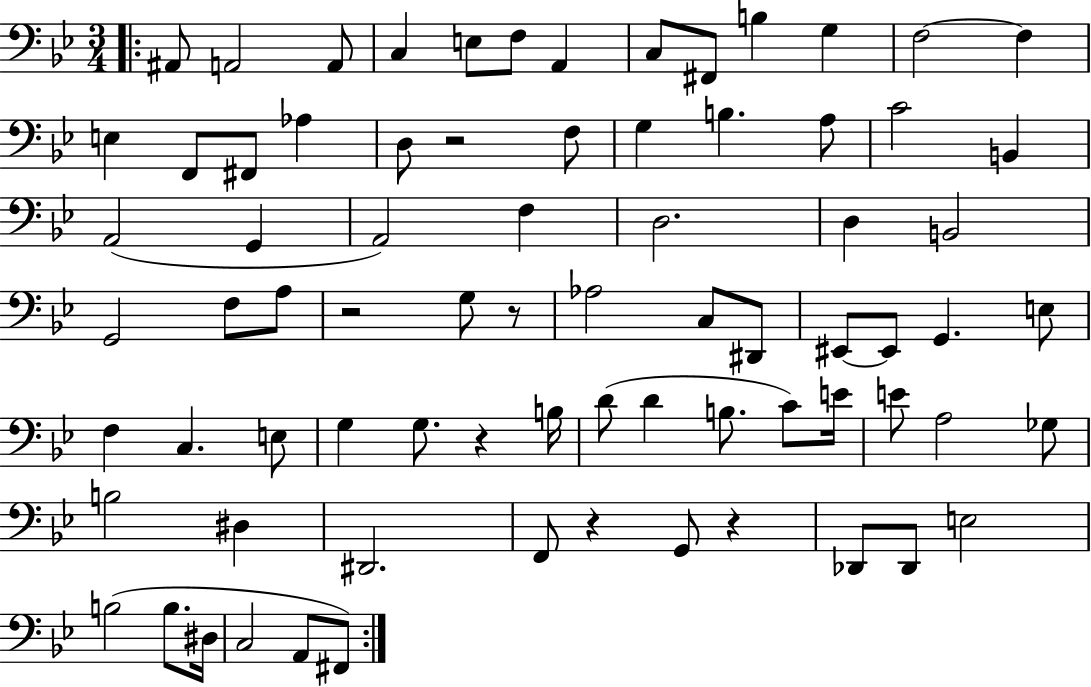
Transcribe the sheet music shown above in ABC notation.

X:1
T:
M:3/4
L:1/8
K:Bb clef=bass
|: ^A,, =A,,4 =A,, | C,2 =E, F, A,,2 | C, ^F,, =B,2 G,2 | F,4- F,2 |
=E,2 F,, ^F,, _A,2 | D, z4 F, | G,2 =B,3 A, | C4 =B,,2 |
(A,,4 G,,2 | A,,4) F,2 | D,6 | D,2 =B,,4 |
G,,4 F, A, | z4 G, z | _A,4 C, ^D,, | ^E,,- ^E,, G,,3 =E, |
F,2 C,3 =E, | G,2 G,3/2 z2 =B,/2 | (D D2 =B,3/2 C) =E/2 | =E A,4 _G, |
=B,4 ^D,2 | ^D,,6 | F,, z2 G,, z2 | _D,, _D,, =E,4 |
(=B,4 =B,3/2 ^D,/2 | C,4 A,, ^F,,) :|